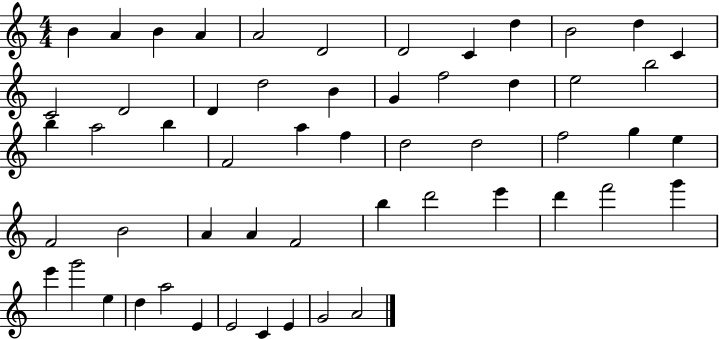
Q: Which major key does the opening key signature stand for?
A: C major